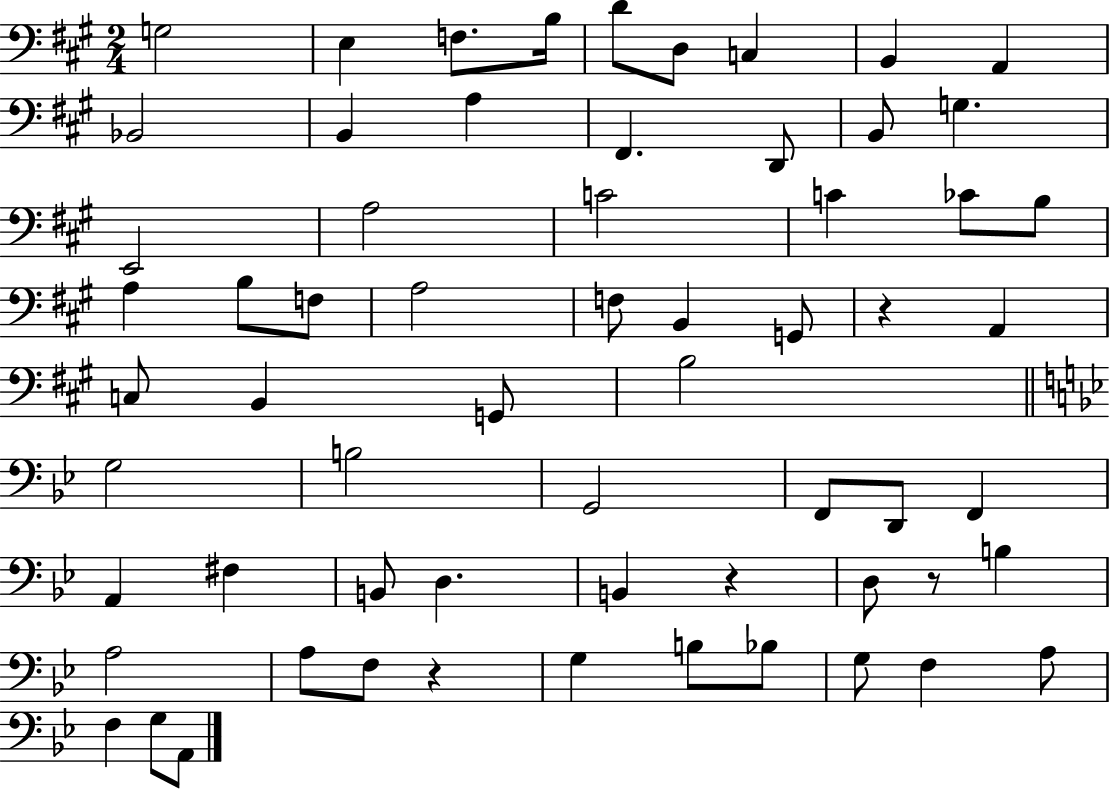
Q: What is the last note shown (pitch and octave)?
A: A2